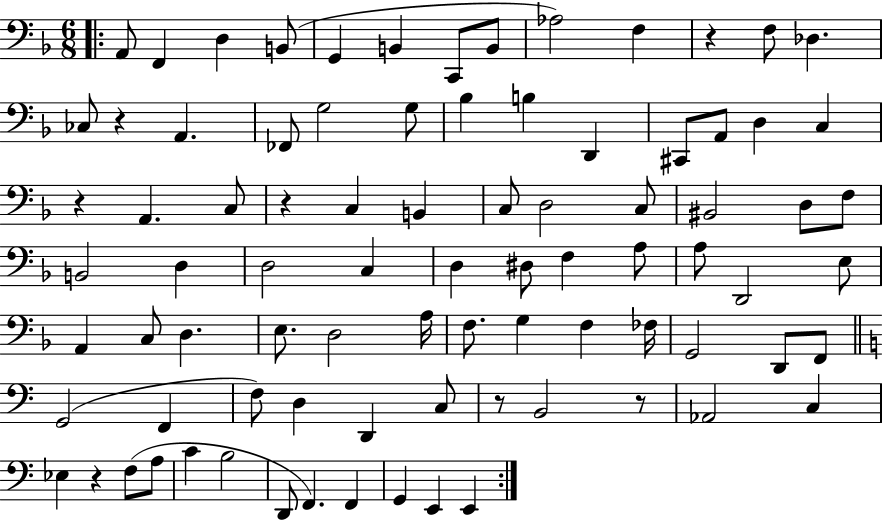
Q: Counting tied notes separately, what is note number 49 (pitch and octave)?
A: E3